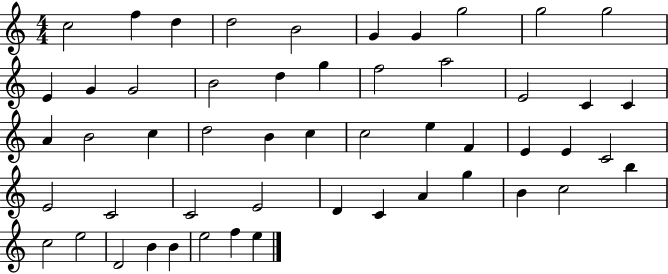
X:1
T:
M:4/4
L:1/8
K:C
c4 f2 d2 | d4 B4 | G2 G2 g4 | g4 g4 |
E2 G2 G4 | B4 d2 g2 | f4 a4 | E4 C2 C2 |
A2 B4 c2 | d4 B2 c2 | c4 e2 F2 | E2 E2 C4 |
E4 C4 | C4 E4 | D2 C2 A2 g2 | B2 c4 b2 |
c4 e4 | D4 B2 B2 | e4 f2 e2 |]